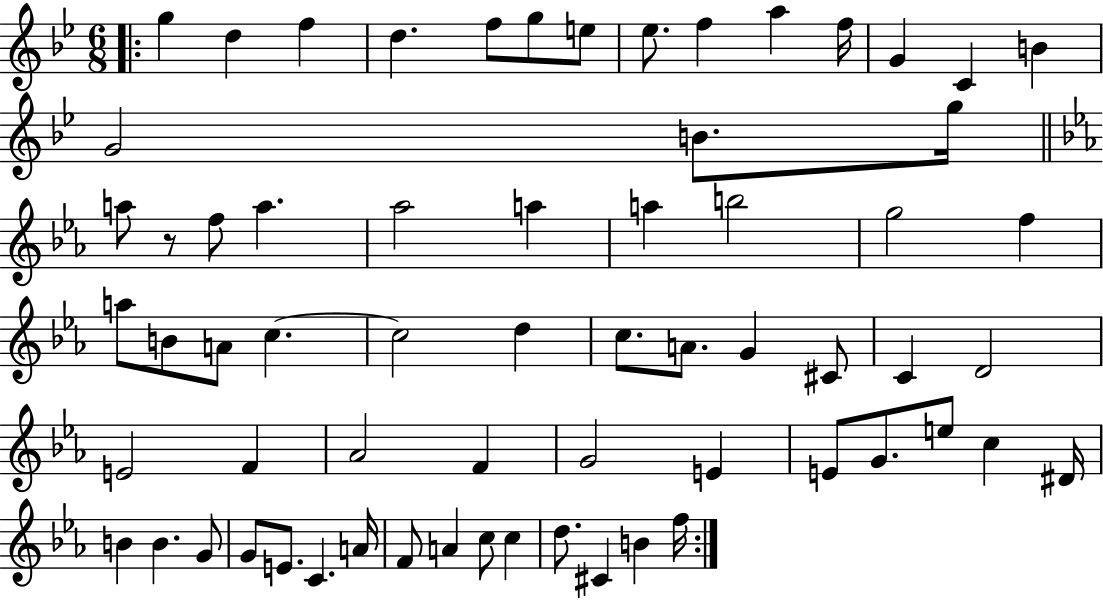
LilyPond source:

{
  \clef treble
  \numericTimeSignature
  \time 6/8
  \key bes \major
  \repeat volta 2 { \bar ".|:" g''4 d''4 f''4 | d''4. f''8 g''8 e''8 | ees''8. f''4 a''4 f''16 | g'4 c'4 b'4 | \break g'2 b'8. g''16 | \bar "||" \break \key c \minor a''8 r8 f''8 a''4. | aes''2 a''4 | a''4 b''2 | g''2 f''4 | \break a''8 b'8 a'8 c''4.~ | c''2 d''4 | c''8. a'8. g'4 cis'8 | c'4 d'2 | \break e'2 f'4 | aes'2 f'4 | g'2 e'4 | e'8 g'8. e''8 c''4 dis'16 | \break b'4 b'4. g'8 | g'8 e'8. c'4. a'16 | f'8 a'4 c''8 c''4 | d''8. cis'4 b'4 f''16 | \break }
}